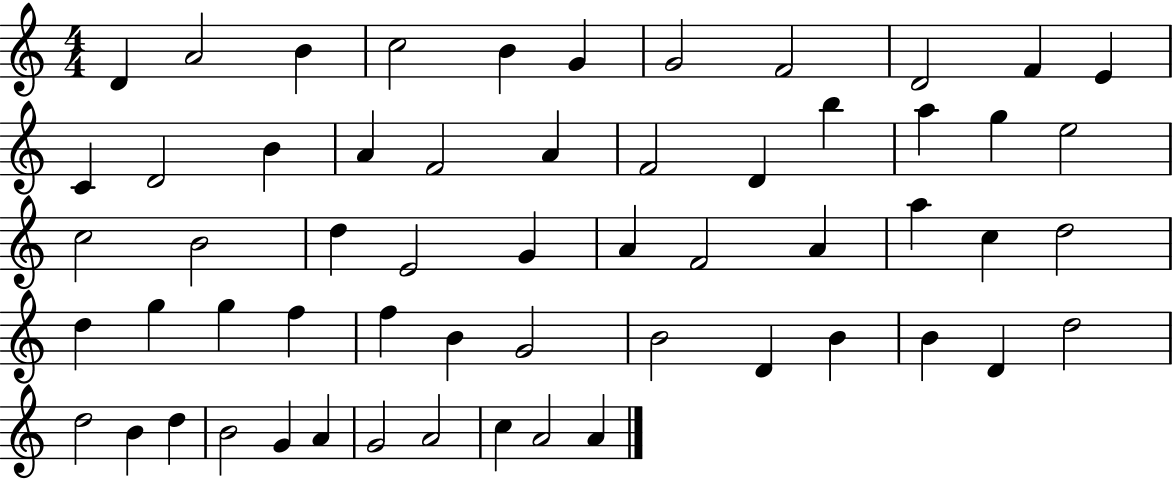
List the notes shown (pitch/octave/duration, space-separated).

D4/q A4/h B4/q C5/h B4/q G4/q G4/h F4/h D4/h F4/q E4/q C4/q D4/h B4/q A4/q F4/h A4/q F4/h D4/q B5/q A5/q G5/q E5/h C5/h B4/h D5/q E4/h G4/q A4/q F4/h A4/q A5/q C5/q D5/h D5/q G5/q G5/q F5/q F5/q B4/q G4/h B4/h D4/q B4/q B4/q D4/q D5/h D5/h B4/q D5/q B4/h G4/q A4/q G4/h A4/h C5/q A4/h A4/q